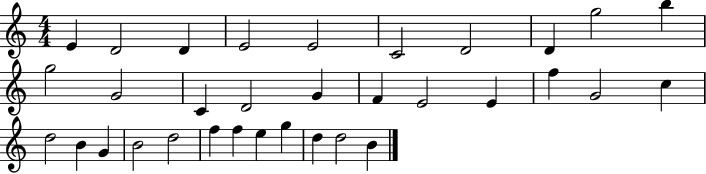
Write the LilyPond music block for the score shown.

{
  \clef treble
  \numericTimeSignature
  \time 4/4
  \key c \major
  e'4 d'2 d'4 | e'2 e'2 | c'2 d'2 | d'4 g''2 b''4 | \break g''2 g'2 | c'4 d'2 g'4 | f'4 e'2 e'4 | f''4 g'2 c''4 | \break d''2 b'4 g'4 | b'2 d''2 | f''4 f''4 e''4 g''4 | d''4 d''2 b'4 | \break \bar "|."
}